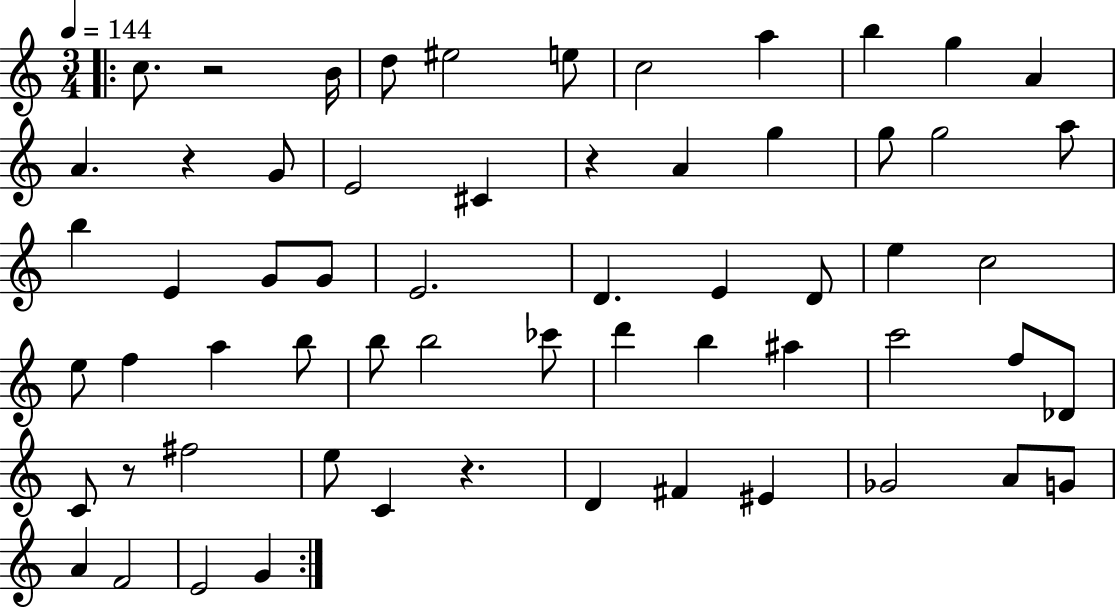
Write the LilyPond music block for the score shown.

{
  \clef treble
  \numericTimeSignature
  \time 3/4
  \key c \major
  \tempo 4 = 144
  \repeat volta 2 { \bar ".|:" c''8. r2 b'16 | d''8 eis''2 e''8 | c''2 a''4 | b''4 g''4 a'4 | \break a'4. r4 g'8 | e'2 cis'4 | r4 a'4 g''4 | g''8 g''2 a''8 | \break b''4 e'4 g'8 g'8 | e'2. | d'4. e'4 d'8 | e''4 c''2 | \break e''8 f''4 a''4 b''8 | b''8 b''2 ces'''8 | d'''4 b''4 ais''4 | c'''2 f''8 des'8 | \break c'8 r8 fis''2 | e''8 c'4 r4. | d'4 fis'4 eis'4 | ges'2 a'8 g'8 | \break a'4 f'2 | e'2 g'4 | }
}